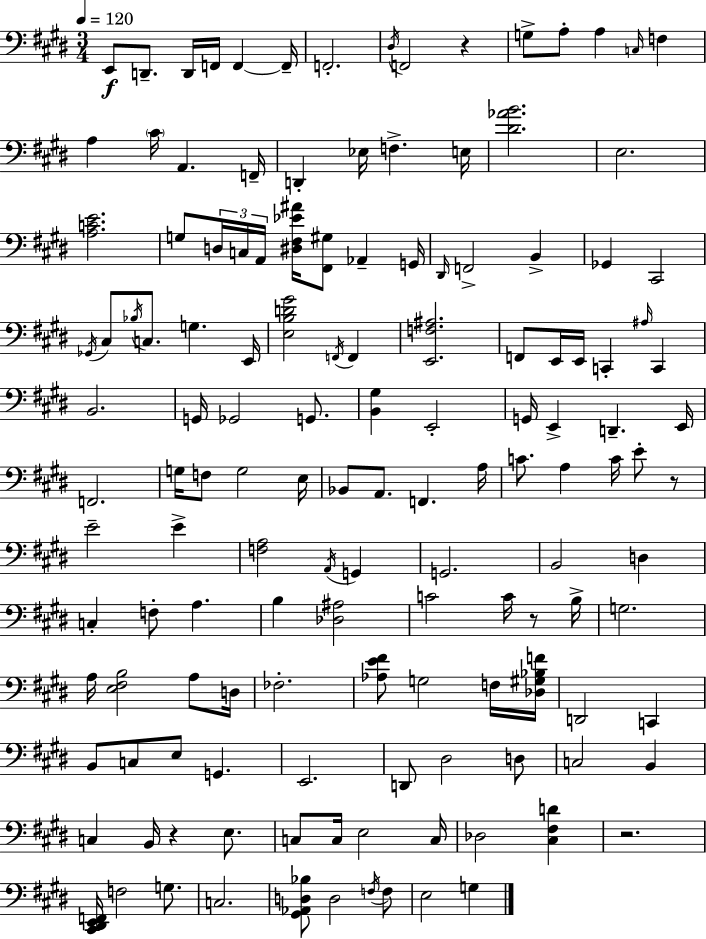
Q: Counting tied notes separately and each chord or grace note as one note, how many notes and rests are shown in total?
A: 139